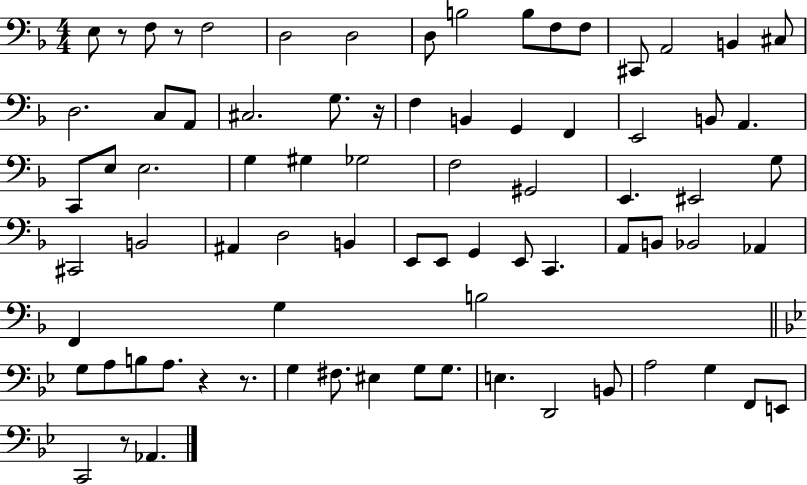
{
  \clef bass
  \numericTimeSignature
  \time 4/4
  \key f \major
  e8 r8 f8 r8 f2 | d2 d2 | d8 b2 b8 f8 f8 | cis,8 a,2 b,4 cis8 | \break d2. c8 a,8 | cis2. g8. r16 | f4 b,4 g,4 f,4 | e,2 b,8 a,4. | \break c,8 e8 e2. | g4 gis4 ges2 | f2 gis,2 | e,4. eis,2 g8 | \break cis,2 b,2 | ais,4 d2 b,4 | e,8 e,8 g,4 e,8 c,4. | a,8 b,8 bes,2 aes,4 | \break f,4 g4 b2 | \bar "||" \break \key bes \major g8 a8 b8 a8. r4 r8. | g4 fis8. eis4 g8 g8. | e4. d,2 b,8 | a2 g4 f,8 e,8 | \break c,2 r8 aes,4. | \bar "|."
}